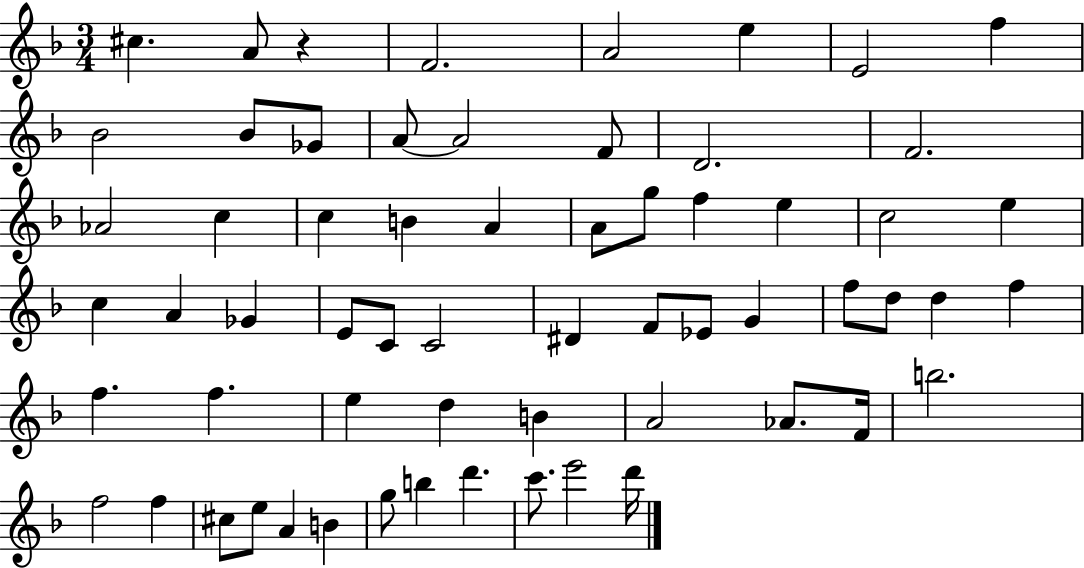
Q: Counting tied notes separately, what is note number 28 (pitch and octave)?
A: A4